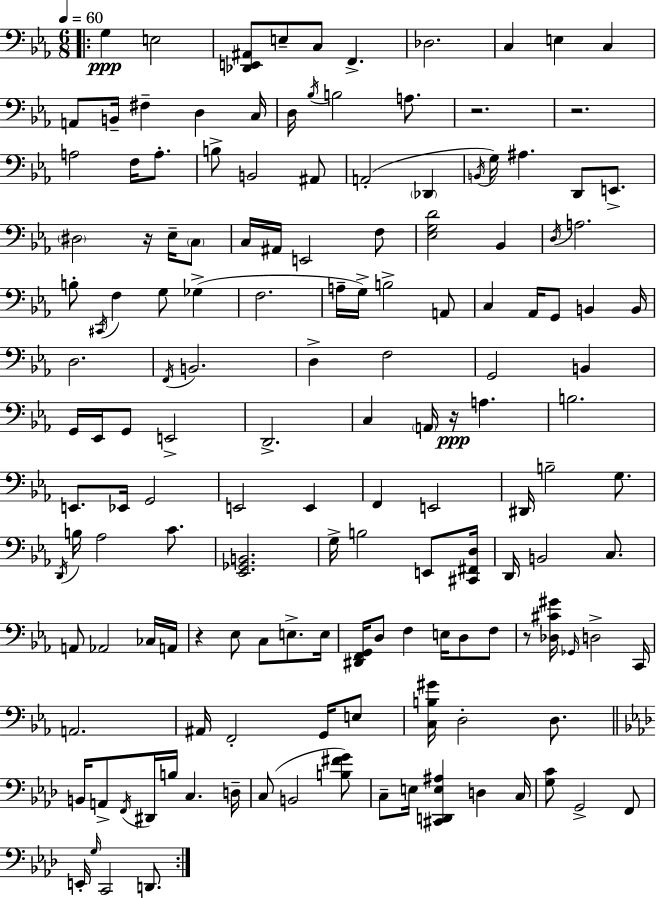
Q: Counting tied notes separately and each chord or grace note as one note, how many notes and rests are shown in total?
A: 150